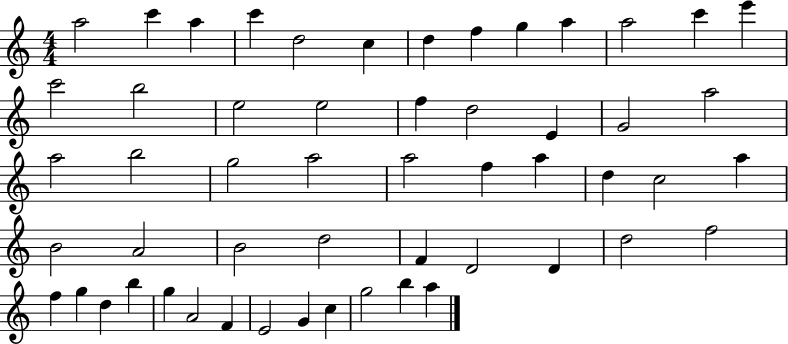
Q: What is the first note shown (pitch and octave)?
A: A5